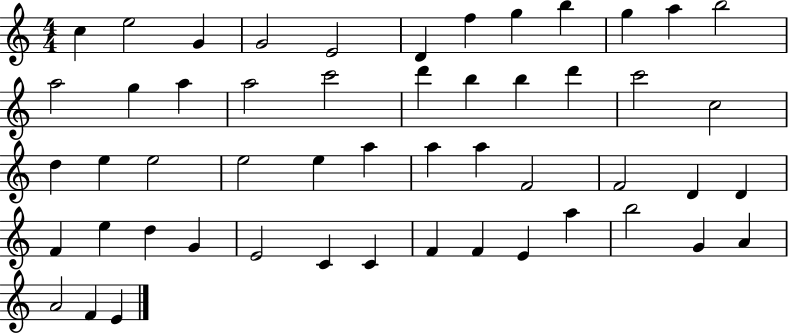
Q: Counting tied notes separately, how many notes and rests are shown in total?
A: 52